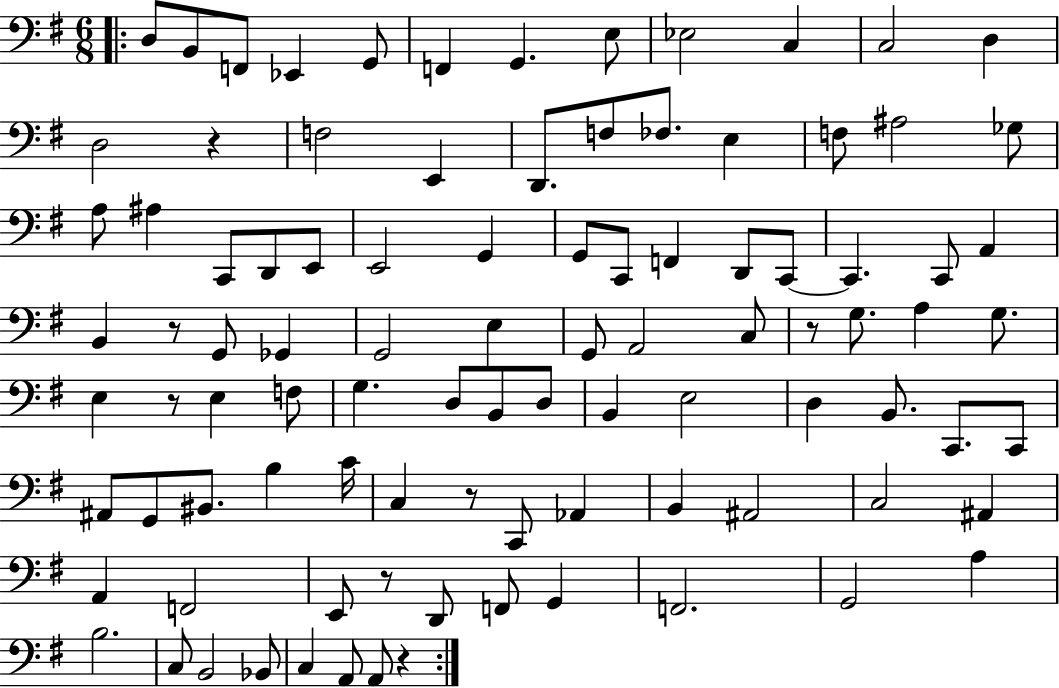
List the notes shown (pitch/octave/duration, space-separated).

D3/e B2/e F2/e Eb2/q G2/e F2/q G2/q. E3/e Eb3/h C3/q C3/h D3/q D3/h R/q F3/h E2/q D2/e. F3/e Fb3/e. E3/q F3/e A#3/h Gb3/e A3/e A#3/q C2/e D2/e E2/e E2/h G2/q G2/e C2/e F2/q D2/e C2/e C2/q. C2/e A2/q B2/q R/e G2/e Gb2/q G2/h E3/q G2/e A2/h C3/e R/e G3/e. A3/q G3/e. E3/q R/e E3/q F3/e G3/q. D3/e B2/e D3/e B2/q E3/h D3/q B2/e. C2/e. C2/e A#2/e G2/e B#2/e. B3/q C4/s C3/q R/e C2/e Ab2/q B2/q A#2/h C3/h A#2/q A2/q F2/h E2/e R/e D2/e F2/e G2/q F2/h. G2/h A3/q B3/h. C3/e B2/h Bb2/e C3/q A2/e A2/e R/q